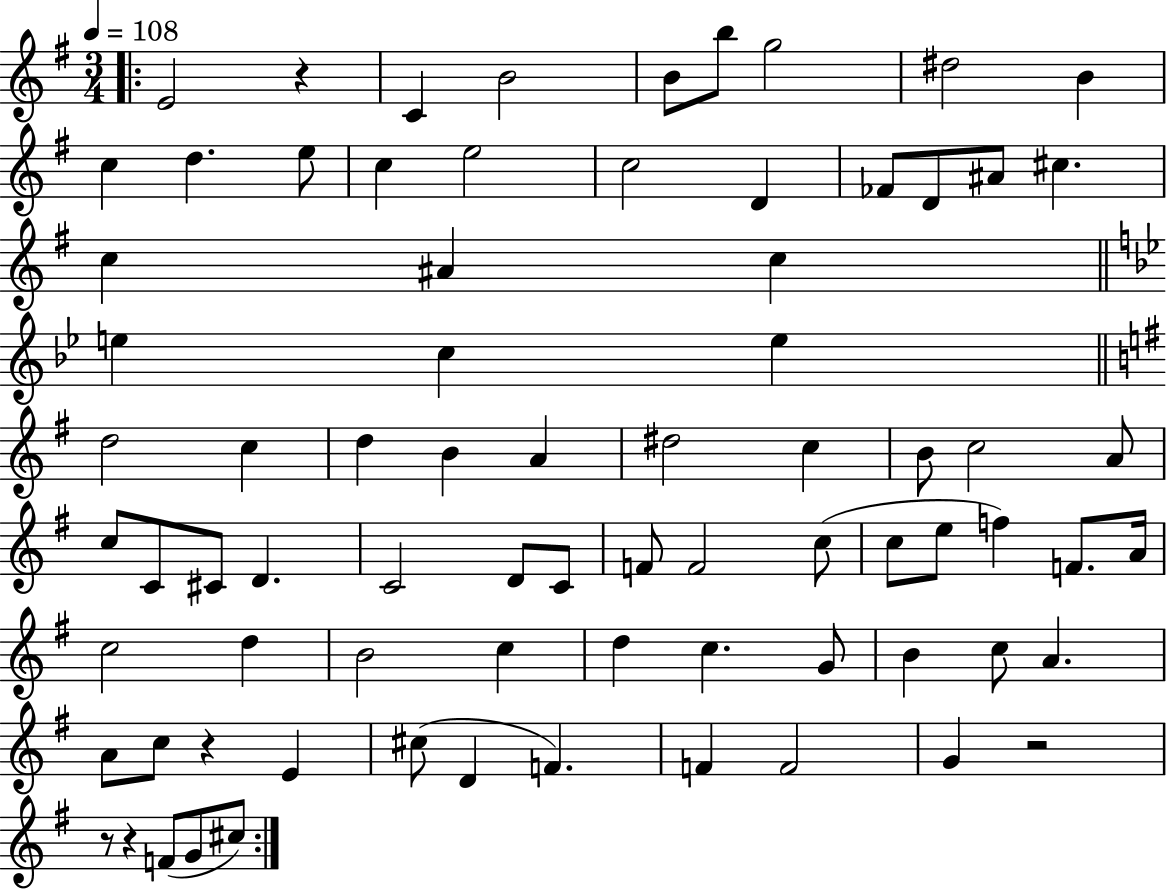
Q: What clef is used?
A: treble